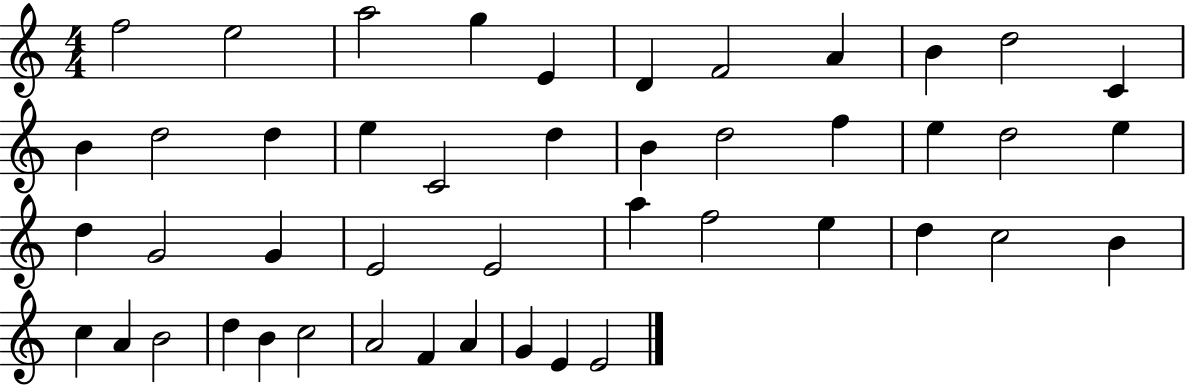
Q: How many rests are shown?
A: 0